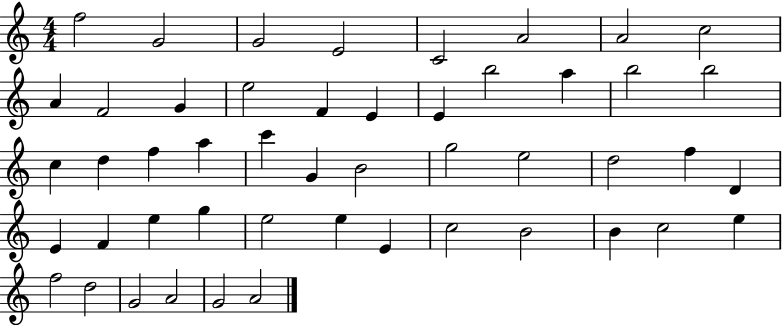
{
  \clef treble
  \numericTimeSignature
  \time 4/4
  \key c \major
  f''2 g'2 | g'2 e'2 | c'2 a'2 | a'2 c''2 | \break a'4 f'2 g'4 | e''2 f'4 e'4 | e'4 b''2 a''4 | b''2 b''2 | \break c''4 d''4 f''4 a''4 | c'''4 g'4 b'2 | g''2 e''2 | d''2 f''4 d'4 | \break e'4 f'4 e''4 g''4 | e''2 e''4 e'4 | c''2 b'2 | b'4 c''2 e''4 | \break f''2 d''2 | g'2 a'2 | g'2 a'2 | \bar "|."
}